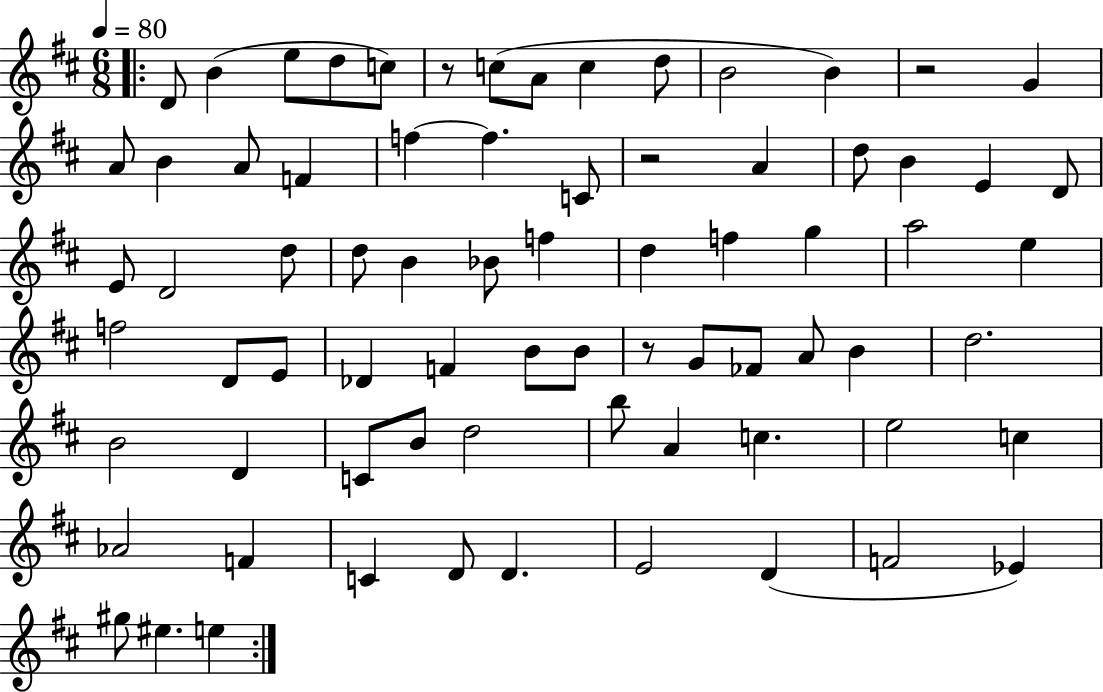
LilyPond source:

{
  \clef treble
  \numericTimeSignature
  \time 6/8
  \key d \major
  \tempo 4 = 80
  \repeat volta 2 { \bar ".|:" d'8 b'4( e''8 d''8 c''8) | r8 c''8( a'8 c''4 d''8 | b'2 b'4) | r2 g'4 | \break a'8 b'4 a'8 f'4 | f''4~ f''4. c'8 | r2 a'4 | d''8 b'4 e'4 d'8 | \break e'8 d'2 d''8 | d''8 b'4 bes'8 f''4 | d''4 f''4 g''4 | a''2 e''4 | \break f''2 d'8 e'8 | des'4 f'4 b'8 b'8 | r8 g'8 fes'8 a'8 b'4 | d''2. | \break b'2 d'4 | c'8 b'8 d''2 | b''8 a'4 c''4. | e''2 c''4 | \break aes'2 f'4 | c'4 d'8 d'4. | e'2 d'4( | f'2 ees'4) | \break gis''8 eis''4. e''4 | }
}